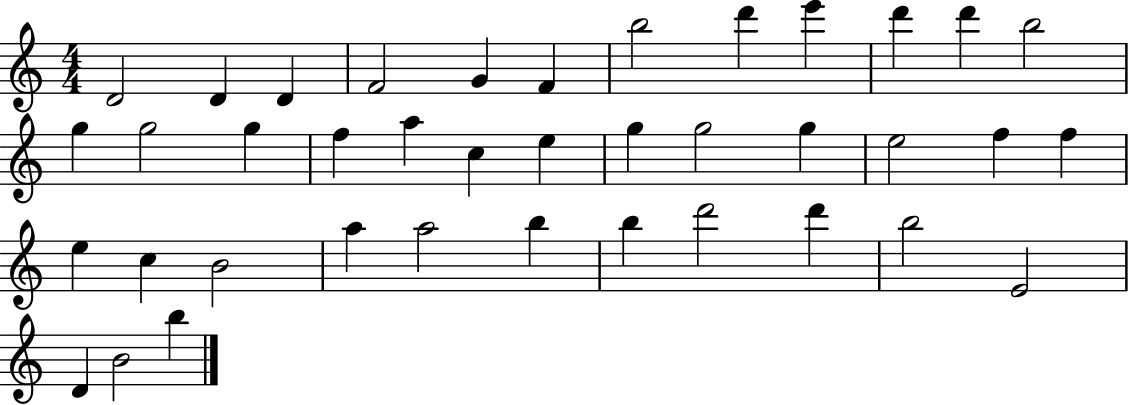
{
  \clef treble
  \numericTimeSignature
  \time 4/4
  \key c \major
  d'2 d'4 d'4 | f'2 g'4 f'4 | b''2 d'''4 e'''4 | d'''4 d'''4 b''2 | \break g''4 g''2 g''4 | f''4 a''4 c''4 e''4 | g''4 g''2 g''4 | e''2 f''4 f''4 | \break e''4 c''4 b'2 | a''4 a''2 b''4 | b''4 d'''2 d'''4 | b''2 e'2 | \break d'4 b'2 b''4 | \bar "|."
}